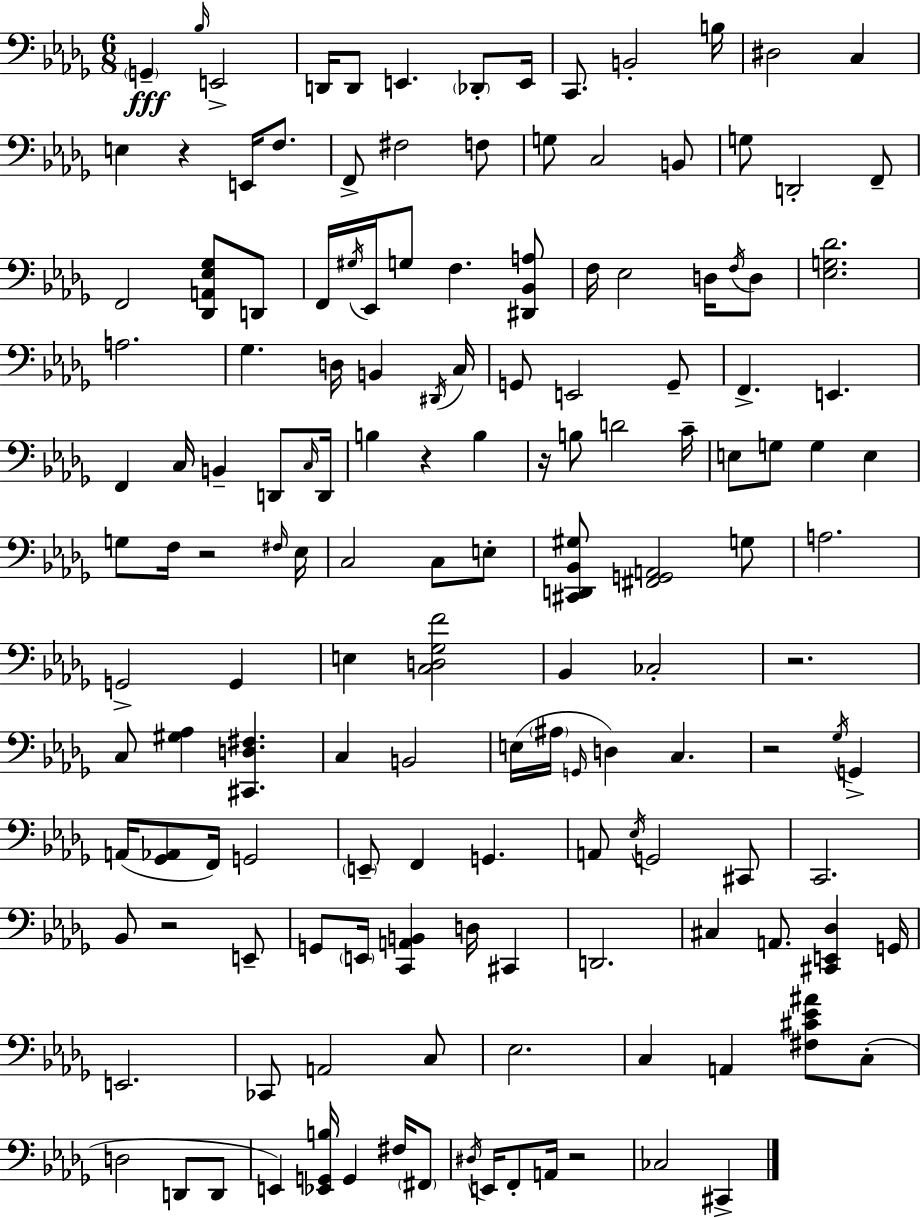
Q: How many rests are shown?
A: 8